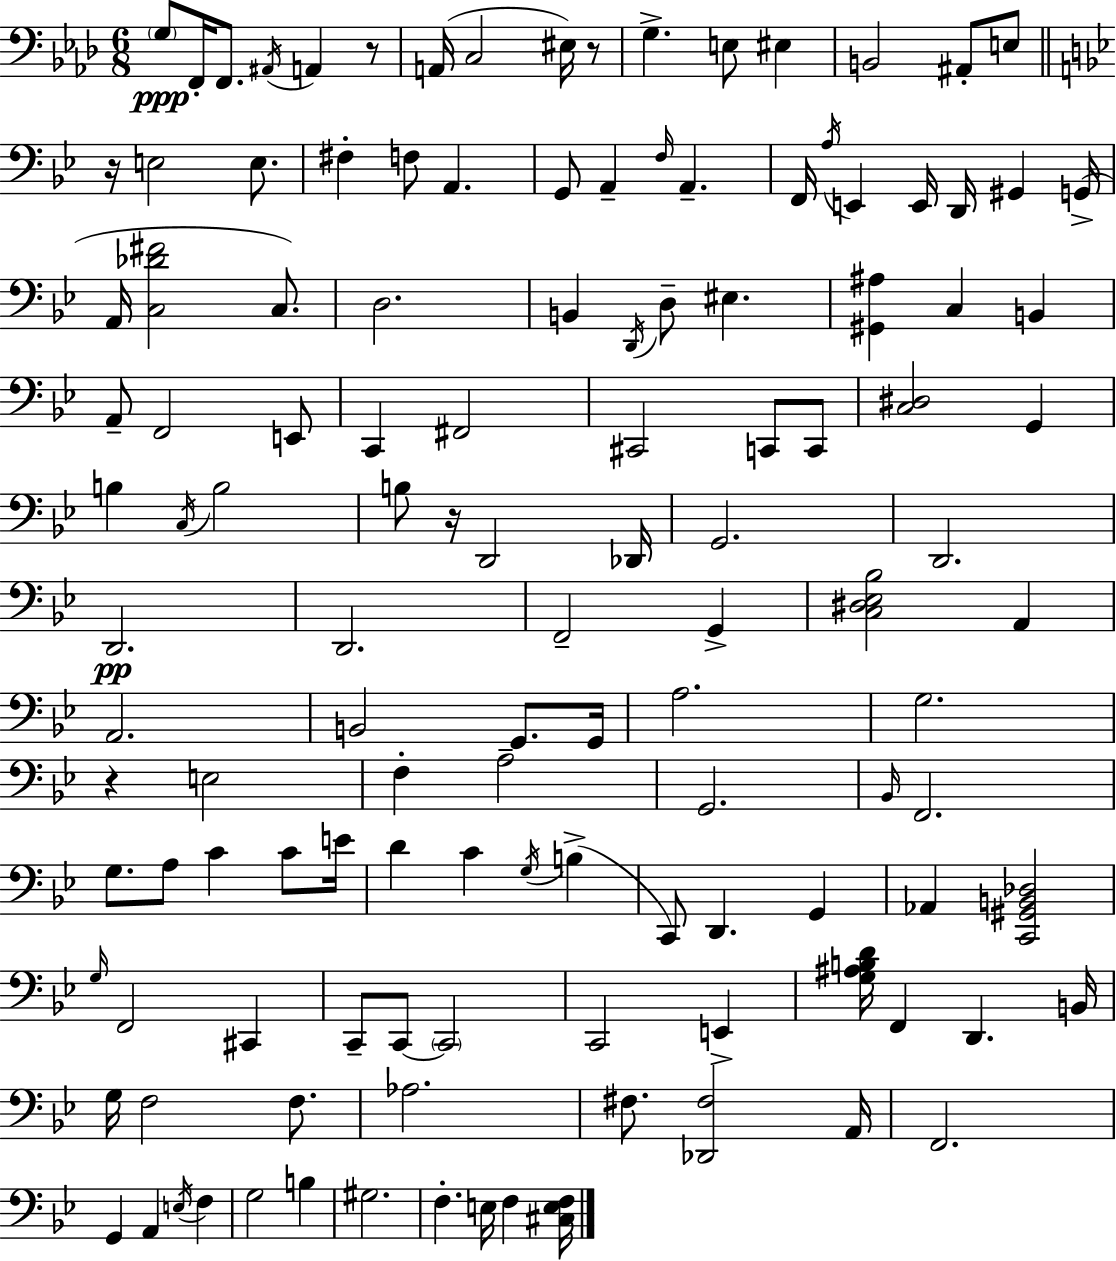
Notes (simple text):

G3/e F2/s F2/e. {A#2/s} A2/q R/e A2/s C3/h E#3/s R/e G3/q. E3/e E#3/q B2/h A#2/e E3/e R/s E3/h E3/e. F#3/q F3/e A2/q. G2/e A2/q {F3/s} A2/q. F2/s {A3/s} E2/q E2/s D2/s G#2/q G2/s A2/s [C3,Db4,F#4]/h C3/e. D3/h. B2/q {D2/s} D3/e E#3/q. [G#2,A#3]/q C3/q B2/q A2/e F2/h E2/e C2/q F#2/h C#2/h C2/e C2/e [C3,D#3]/h G2/q B3/q {C3/s} B3/h B3/e R/s D2/h Db2/s G2/h. D2/h. D2/h. D2/h. F2/h G2/q [C3,D#3,Eb3,Bb3]/h A2/q A2/h. B2/h G2/e. G2/s A3/h. G3/h. R/q E3/h F3/q A3/h G2/h. {Bb2/s} F2/h. G3/e. A3/e C4/q C4/e E4/s D4/q C4/q {G3/s} B3/q C2/e D2/q. G2/q Ab2/q [C2,G#2,B2,Db3]/h {G3/s} F2/h C#2/q C2/e C2/e C2/h C2/h E2/q [G3,A#3,B3,D4]/s F2/q D2/q. B2/s G3/s F3/h F3/e. Ab3/h. F#3/e. [Db2,F#3]/h A2/s F2/h. G2/q A2/q {E3/s} F3/q G3/h B3/q G#3/h. F3/q. E3/s F3/q [C#3,E3,F3]/s